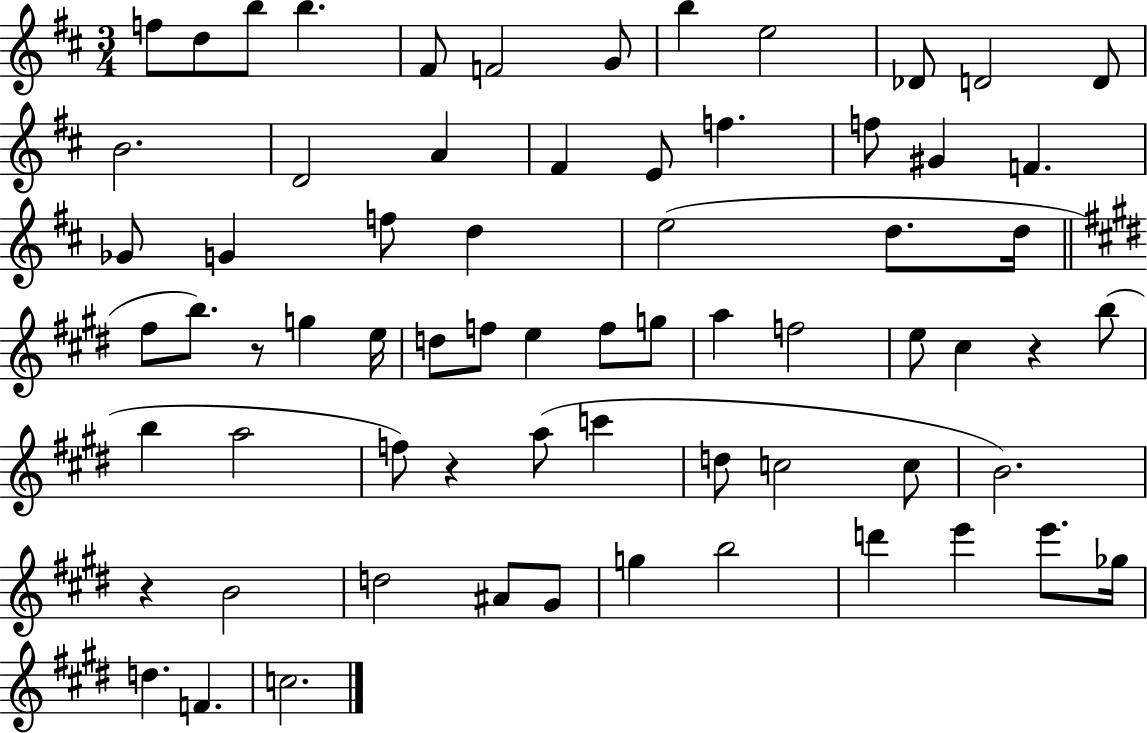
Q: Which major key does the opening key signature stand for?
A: D major